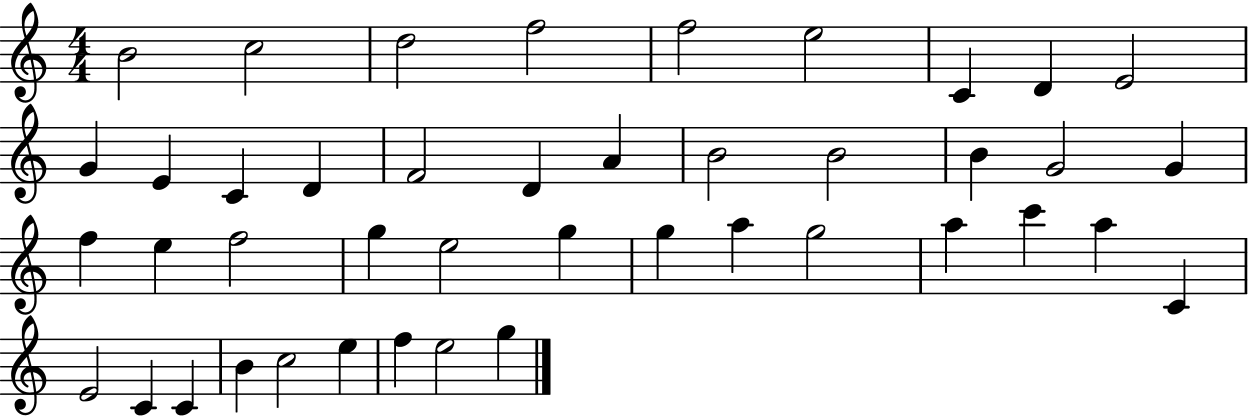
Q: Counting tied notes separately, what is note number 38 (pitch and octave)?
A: B4